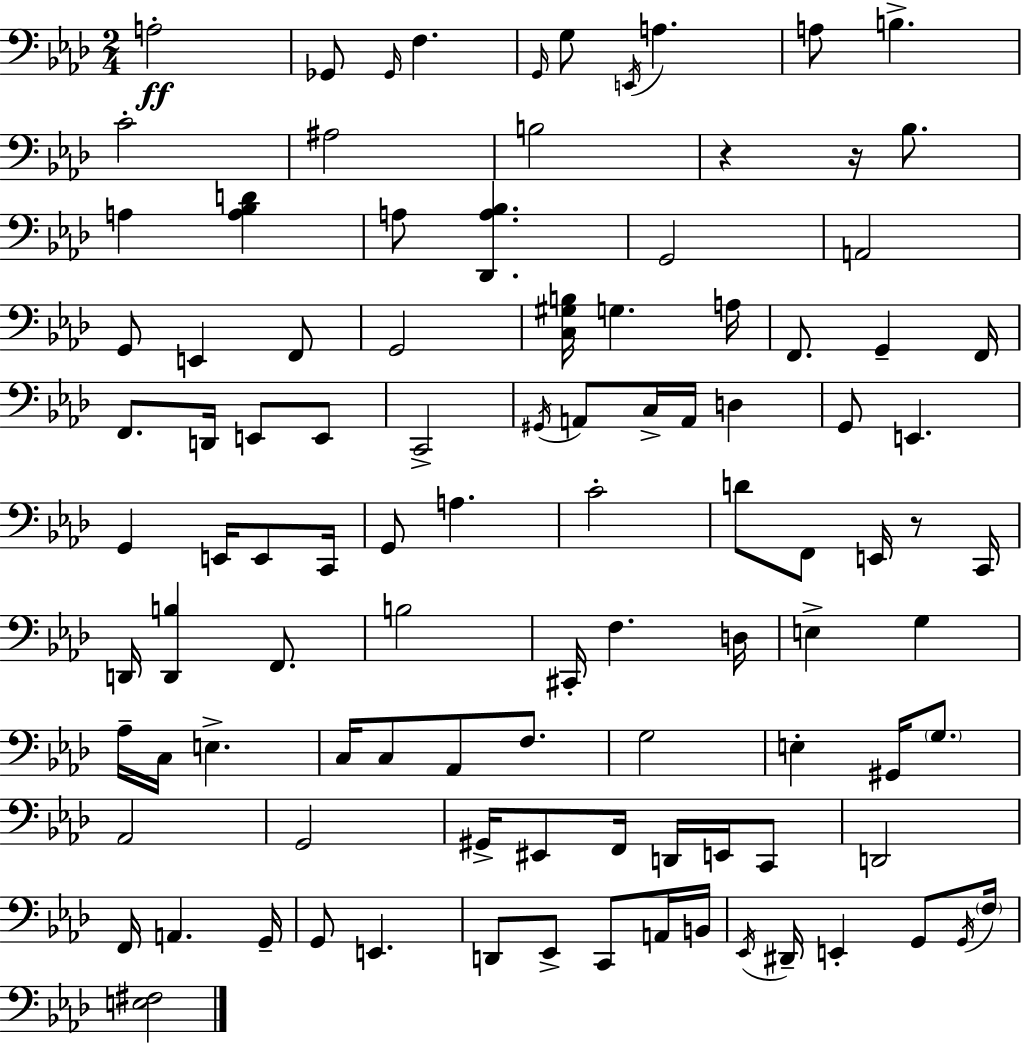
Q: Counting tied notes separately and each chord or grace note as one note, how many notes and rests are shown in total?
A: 102